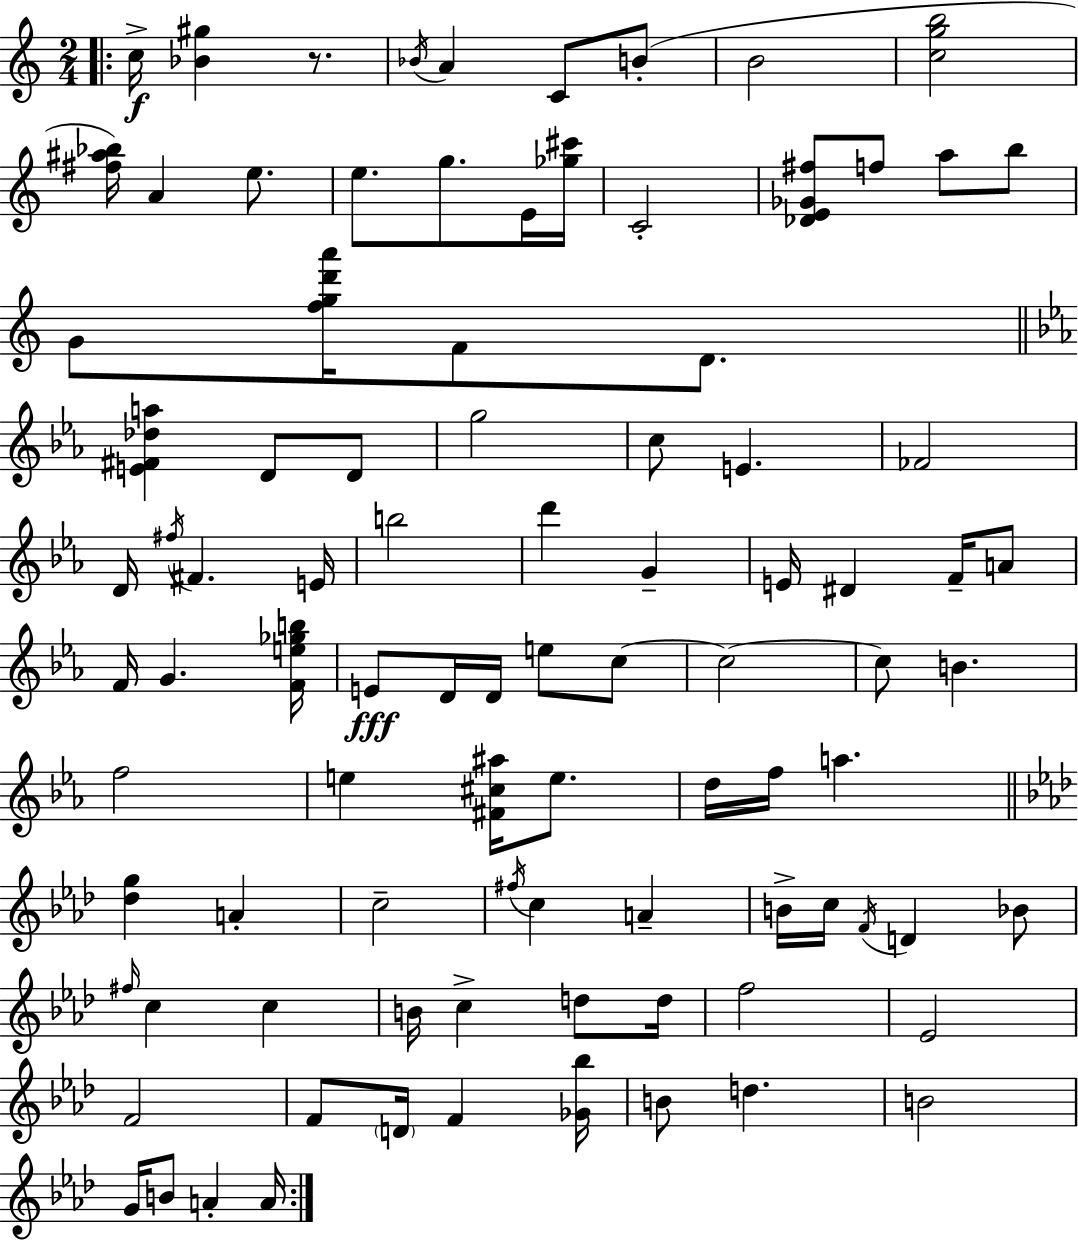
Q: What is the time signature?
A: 2/4